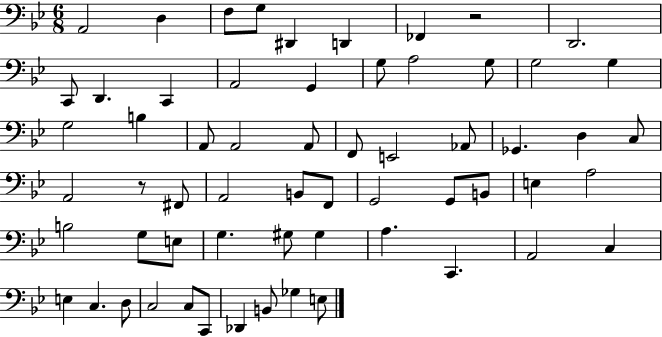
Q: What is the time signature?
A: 6/8